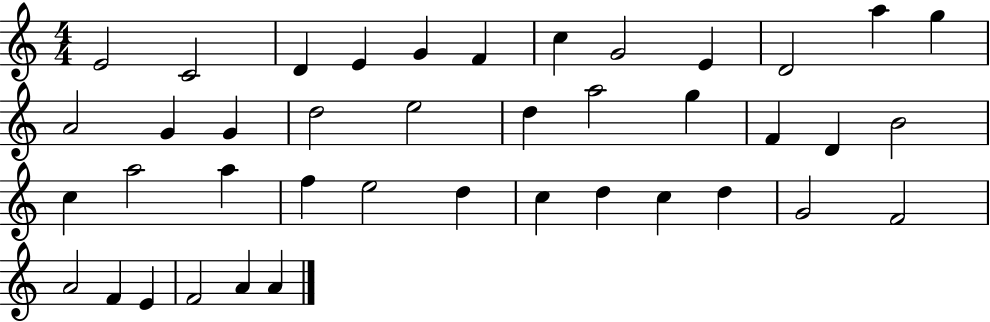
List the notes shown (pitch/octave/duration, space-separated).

E4/h C4/h D4/q E4/q G4/q F4/q C5/q G4/h E4/q D4/h A5/q G5/q A4/h G4/q G4/q D5/h E5/h D5/q A5/h G5/q F4/q D4/q B4/h C5/q A5/h A5/q F5/q E5/h D5/q C5/q D5/q C5/q D5/q G4/h F4/h A4/h F4/q E4/q F4/h A4/q A4/q